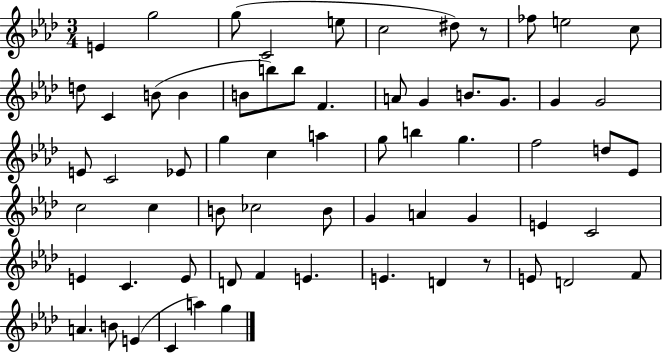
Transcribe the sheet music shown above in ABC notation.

X:1
T:
M:3/4
L:1/8
K:Ab
=E2 g4 | (g C4 =e | c4 ^d) z | _f =e4 c |
=d C2 (=B =B2 | =B =b) =b F3 | =A G2 =B3/2 G3/2 | G2 G4 |
=E C4 _E | g2 c2 =a2 | g =b2 g3 | f4 =d E |
c4 c2 | =B _c4 =B | G2 =A2 G2 | =E2 C4 |
=E2 C3 =E | =D F2 =E3 | =E3 =D2 z | =E =D4 F |
=A3 =B (=E2 | C2 =a2) g2 |]